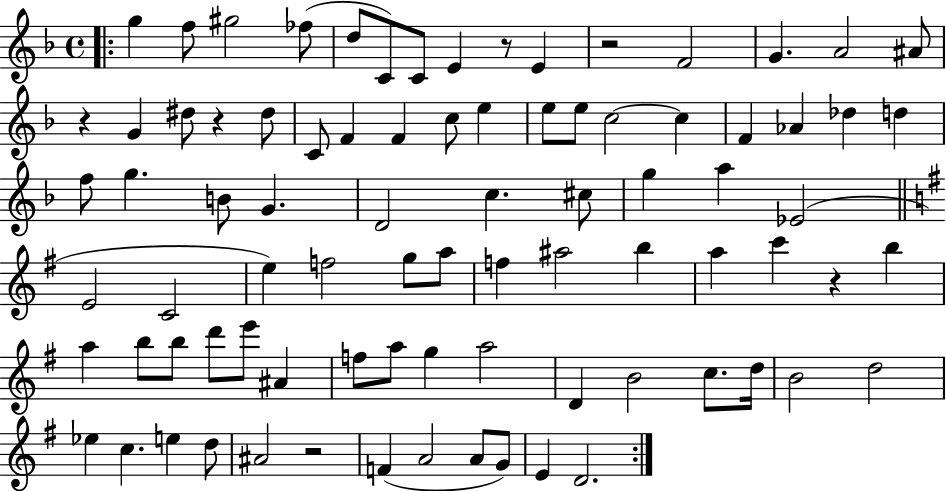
X:1
T:
M:C
L:1/8
K:F
|: g2 f ^g4 (_f | d C) C E2 z E2 | z4 F4 | G3 A4 ^A |
z2 G2 ^d z2 ^d | C F2 F2 c e2 | e e c4- c2 | F2 _A2 _d2 =d2 |
f g3 =B G3 | D4 c3 ^c | g2 a2 (_E4 ||
K:Em
E4 C4 | e2) =f4 g a | =f2 ^a4 b2 | a2 c'2 z2 b2 |
a2 b b d' e' ^A2 | =f a g2 a4 | D2 B4 c3/2 d/2 | B4 d4 |
_e2 c3 =e2 d | ^A4 z4 | (=F2 A4 A G) | E2 D6 :|